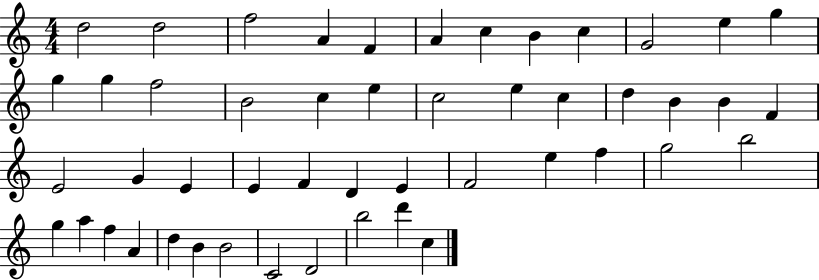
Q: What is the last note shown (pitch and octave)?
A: C5